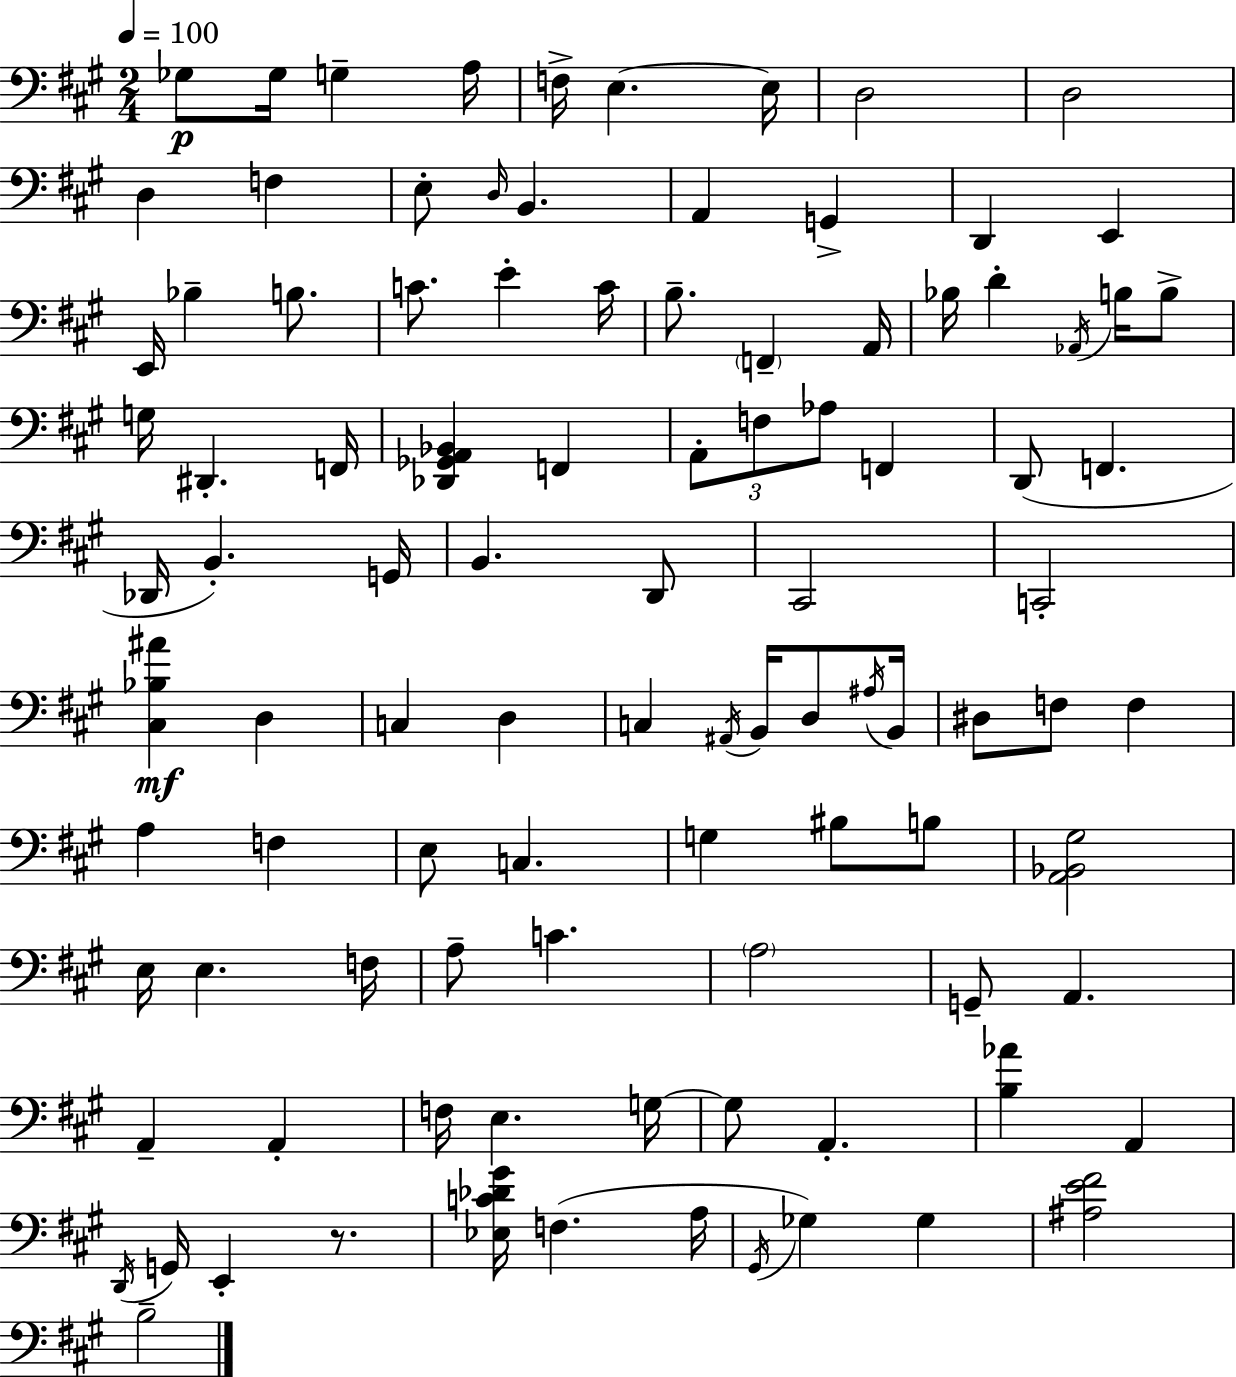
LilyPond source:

{
  \clef bass
  \numericTimeSignature
  \time 2/4
  \key a \major
  \tempo 4 = 100
  ges8\p ges16 g4-- a16 | f16-> e4.~ e16 | d2 | d2 | \break d4 f4 | e8-. \grace { d16 } b,4. | a,4 g,4-> | d,4 e,4 | \break e,16 bes4-- b8. | c'8. e'4-. c'16 | b8.-- \parenthesize f,4-- a,16 | bes16 d'4-. \acciaccatura { aes,16 } b16 b8-> | \break g16 dis,4.-. f,16 | <des, ges, a, bes,>4 f,4 | \tuplet 3/2 { a,8-. f8 aes8 } f,4 | d,8( f,4. | \break des,16 b,4.-.) g,16 | b,4. d,8 | cis,2 | c,2-. | \break <cis bes ais'>4\mf d4 | c4 d4 | c4 \acciaccatura { ais,16 } b,16 d8 \acciaccatura { ais16 } b,16 | dis8 f8 f4 | \break a4 f4 | e8 c4. | g4 bis8 b8 | <a, bes, gis>2 | \break e16 e4. f16 | a8-- c'4. | \parenthesize a2 | g,8-- a,4. | \break a,4-- a,4-. | f16 e4. g16~ | g8 a,4.-. | <b aes'>4 a,4 | \break \acciaccatura { d,16 } g,16 e,4-. r8. | <ees c' des' gis'>16 f4.( a16 | \acciaccatura { gis,16 } ges4) ges4 | <ais e' fis'>2 | \break b2-- | \bar "|."
}